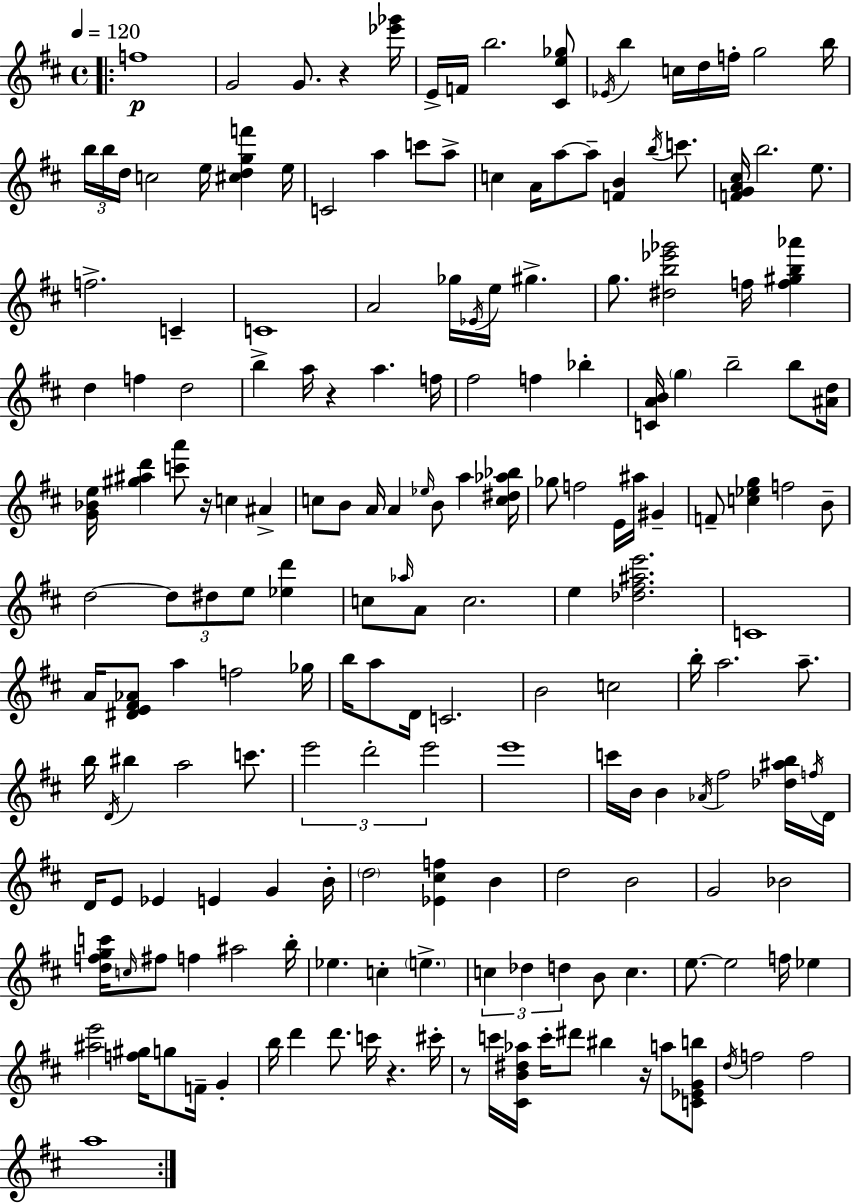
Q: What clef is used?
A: treble